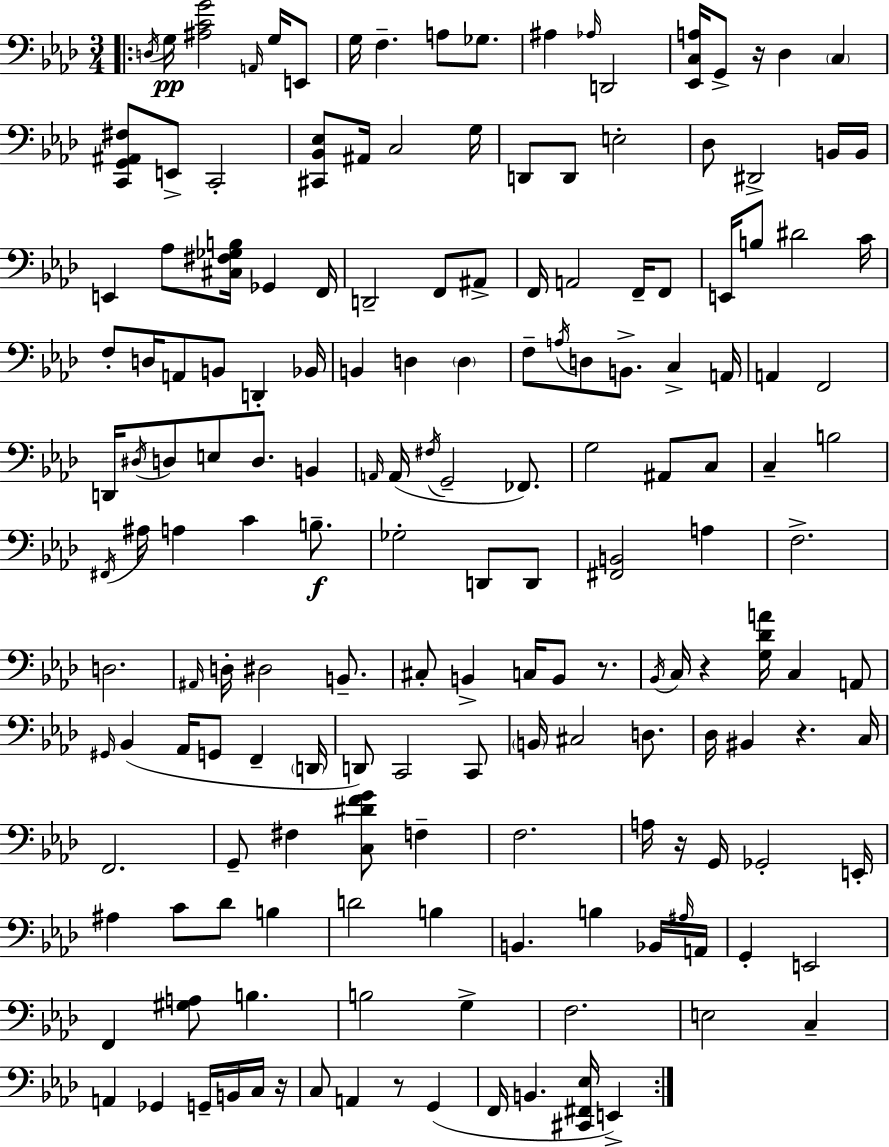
{
  \clef bass
  \numericTimeSignature
  \time 3/4
  \key f \minor
  \repeat volta 2 { \bar ".|:" \acciaccatura { d16 }\pp g16 <ais c' g'>2 \grace { a,16 } g16 e,8 | g16 f4.-- a8 ges8. | ais4 \grace { aes16 } d,2 | <ees, c a>16 g,8-> r16 des4 \parenthesize c4 | \break <c, g, ais, fis>8 e,8-> c,2-. | <cis, bes, ees>8 ais,16 c2 g16 | d,8 d,8 e2-. | des8 dis,2-> b,16 b,16 | \break e,4 aes8 <cis fis ges b>16 ges,4 f,16 | d,2-- f,8 ais,8-> | f,16 a,2 f,16-- f,8 | e,16 b8 dis'2 c'16 | \break f8-. d16 a,8 b,8 d,4-. bes,16 | b,4 d4 \parenthesize d4 | f8-- \acciaccatura { a16 } d8 b,8.-> c4-> a,16 | a,4 f,2 | \break d,16 \acciaccatura { dis16 } d8 e8 d8. b,4 | \grace { a,16 } a,16( \acciaccatura { fis16 } g,2-- fes,8.) | g2 ais,8 c8 | c4-- b2 | \break \acciaccatura { fis,16 } ais16 a4 c'4 b8.--\f | ges2-. d,8 d,8 | <fis, b,>2 a4 | f2.-> | \break d2. | \grace { ais,16 } d16-. dis2 b,8.-- | cis8-. b,4-> c16 b,8 r8. | \acciaccatura { bes,16 } c16 r4 <g des' a'>16 c4 a,8 | \break \grace { gis,16 } bes,4( aes,16 g,8 f,4-- \parenthesize d,16 | d,8) c,2 c,8 | \parenthesize b,16 cis2 d8. | des16 bis,4 r4. c16 | \break f,2. | g,8-- fis4 <c dis' f' g'>8 f4-- | f2. | a16 r16 g,16 ges,2-. e,16-. | \break ais4 c'8 des'8 b4 | d'2 b4 | b,4. b4 bes,16 \grace { ais16 } a,16 | g,4-. e,2 | \break f,4 <gis a>8 b4. | b2 g4-> | f2. | e2 c4-- | \break a,4 ges,4 g,16-- b,16 c16 r16 | c8 a,4 r8 g,4( | f,16 b,4. <cis, fis, ees>16 e,4->) | }
}